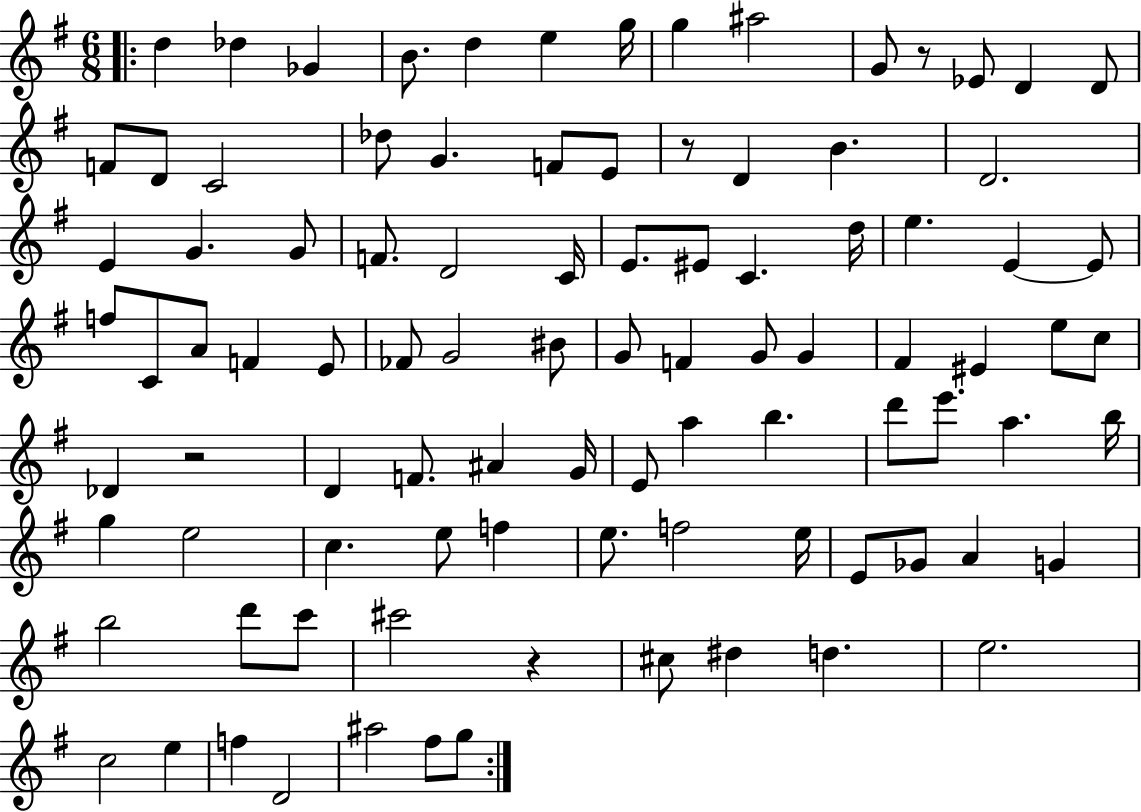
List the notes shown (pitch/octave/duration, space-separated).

D5/q Db5/q Gb4/q B4/e. D5/q E5/q G5/s G5/q A#5/h G4/e R/e Eb4/e D4/q D4/e F4/e D4/e C4/h Db5/e G4/q. F4/e E4/e R/e D4/q B4/q. D4/h. E4/q G4/q. G4/e F4/e. D4/h C4/s E4/e. E#4/e C4/q. D5/s E5/q. E4/q E4/e F5/e C4/e A4/e F4/q E4/e Fb4/e G4/h B#4/e G4/e F4/q G4/e G4/q F#4/q E#4/q E5/e C5/e Db4/q R/h D4/q F4/e. A#4/q G4/s E4/e A5/q B5/q. D6/e E6/e. A5/q. B5/s G5/q E5/h C5/q. E5/e F5/q E5/e. F5/h E5/s E4/e Gb4/e A4/q G4/q B5/h D6/e C6/e C#6/h R/q C#5/e D#5/q D5/q. E5/h. C5/h E5/q F5/q D4/h A#5/h F#5/e G5/e